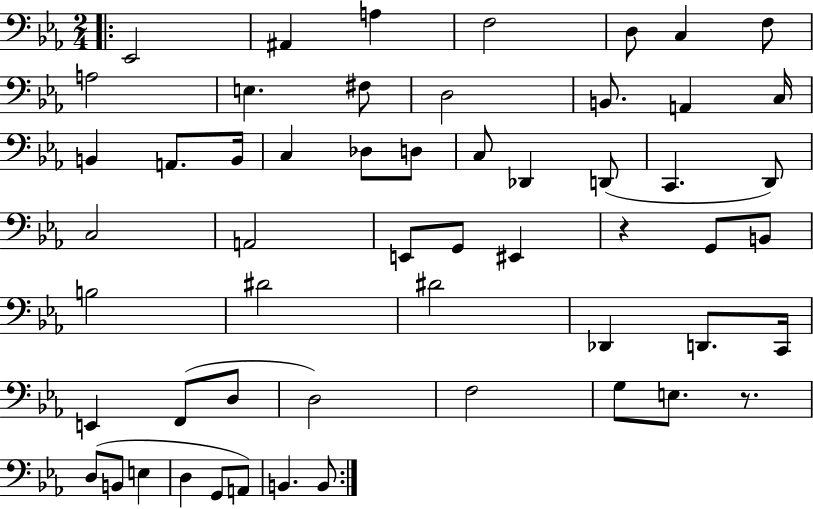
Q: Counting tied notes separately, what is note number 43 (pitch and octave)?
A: F3